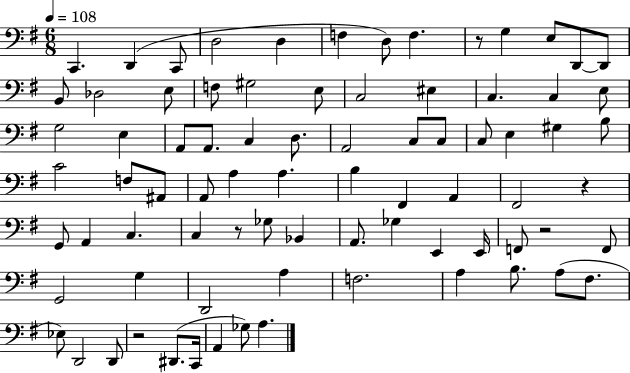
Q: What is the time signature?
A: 6/8